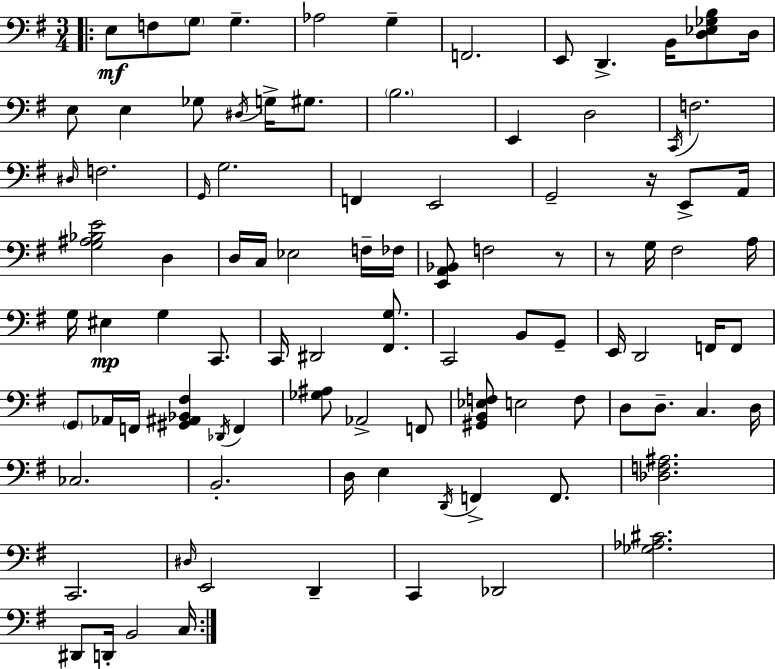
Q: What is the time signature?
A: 3/4